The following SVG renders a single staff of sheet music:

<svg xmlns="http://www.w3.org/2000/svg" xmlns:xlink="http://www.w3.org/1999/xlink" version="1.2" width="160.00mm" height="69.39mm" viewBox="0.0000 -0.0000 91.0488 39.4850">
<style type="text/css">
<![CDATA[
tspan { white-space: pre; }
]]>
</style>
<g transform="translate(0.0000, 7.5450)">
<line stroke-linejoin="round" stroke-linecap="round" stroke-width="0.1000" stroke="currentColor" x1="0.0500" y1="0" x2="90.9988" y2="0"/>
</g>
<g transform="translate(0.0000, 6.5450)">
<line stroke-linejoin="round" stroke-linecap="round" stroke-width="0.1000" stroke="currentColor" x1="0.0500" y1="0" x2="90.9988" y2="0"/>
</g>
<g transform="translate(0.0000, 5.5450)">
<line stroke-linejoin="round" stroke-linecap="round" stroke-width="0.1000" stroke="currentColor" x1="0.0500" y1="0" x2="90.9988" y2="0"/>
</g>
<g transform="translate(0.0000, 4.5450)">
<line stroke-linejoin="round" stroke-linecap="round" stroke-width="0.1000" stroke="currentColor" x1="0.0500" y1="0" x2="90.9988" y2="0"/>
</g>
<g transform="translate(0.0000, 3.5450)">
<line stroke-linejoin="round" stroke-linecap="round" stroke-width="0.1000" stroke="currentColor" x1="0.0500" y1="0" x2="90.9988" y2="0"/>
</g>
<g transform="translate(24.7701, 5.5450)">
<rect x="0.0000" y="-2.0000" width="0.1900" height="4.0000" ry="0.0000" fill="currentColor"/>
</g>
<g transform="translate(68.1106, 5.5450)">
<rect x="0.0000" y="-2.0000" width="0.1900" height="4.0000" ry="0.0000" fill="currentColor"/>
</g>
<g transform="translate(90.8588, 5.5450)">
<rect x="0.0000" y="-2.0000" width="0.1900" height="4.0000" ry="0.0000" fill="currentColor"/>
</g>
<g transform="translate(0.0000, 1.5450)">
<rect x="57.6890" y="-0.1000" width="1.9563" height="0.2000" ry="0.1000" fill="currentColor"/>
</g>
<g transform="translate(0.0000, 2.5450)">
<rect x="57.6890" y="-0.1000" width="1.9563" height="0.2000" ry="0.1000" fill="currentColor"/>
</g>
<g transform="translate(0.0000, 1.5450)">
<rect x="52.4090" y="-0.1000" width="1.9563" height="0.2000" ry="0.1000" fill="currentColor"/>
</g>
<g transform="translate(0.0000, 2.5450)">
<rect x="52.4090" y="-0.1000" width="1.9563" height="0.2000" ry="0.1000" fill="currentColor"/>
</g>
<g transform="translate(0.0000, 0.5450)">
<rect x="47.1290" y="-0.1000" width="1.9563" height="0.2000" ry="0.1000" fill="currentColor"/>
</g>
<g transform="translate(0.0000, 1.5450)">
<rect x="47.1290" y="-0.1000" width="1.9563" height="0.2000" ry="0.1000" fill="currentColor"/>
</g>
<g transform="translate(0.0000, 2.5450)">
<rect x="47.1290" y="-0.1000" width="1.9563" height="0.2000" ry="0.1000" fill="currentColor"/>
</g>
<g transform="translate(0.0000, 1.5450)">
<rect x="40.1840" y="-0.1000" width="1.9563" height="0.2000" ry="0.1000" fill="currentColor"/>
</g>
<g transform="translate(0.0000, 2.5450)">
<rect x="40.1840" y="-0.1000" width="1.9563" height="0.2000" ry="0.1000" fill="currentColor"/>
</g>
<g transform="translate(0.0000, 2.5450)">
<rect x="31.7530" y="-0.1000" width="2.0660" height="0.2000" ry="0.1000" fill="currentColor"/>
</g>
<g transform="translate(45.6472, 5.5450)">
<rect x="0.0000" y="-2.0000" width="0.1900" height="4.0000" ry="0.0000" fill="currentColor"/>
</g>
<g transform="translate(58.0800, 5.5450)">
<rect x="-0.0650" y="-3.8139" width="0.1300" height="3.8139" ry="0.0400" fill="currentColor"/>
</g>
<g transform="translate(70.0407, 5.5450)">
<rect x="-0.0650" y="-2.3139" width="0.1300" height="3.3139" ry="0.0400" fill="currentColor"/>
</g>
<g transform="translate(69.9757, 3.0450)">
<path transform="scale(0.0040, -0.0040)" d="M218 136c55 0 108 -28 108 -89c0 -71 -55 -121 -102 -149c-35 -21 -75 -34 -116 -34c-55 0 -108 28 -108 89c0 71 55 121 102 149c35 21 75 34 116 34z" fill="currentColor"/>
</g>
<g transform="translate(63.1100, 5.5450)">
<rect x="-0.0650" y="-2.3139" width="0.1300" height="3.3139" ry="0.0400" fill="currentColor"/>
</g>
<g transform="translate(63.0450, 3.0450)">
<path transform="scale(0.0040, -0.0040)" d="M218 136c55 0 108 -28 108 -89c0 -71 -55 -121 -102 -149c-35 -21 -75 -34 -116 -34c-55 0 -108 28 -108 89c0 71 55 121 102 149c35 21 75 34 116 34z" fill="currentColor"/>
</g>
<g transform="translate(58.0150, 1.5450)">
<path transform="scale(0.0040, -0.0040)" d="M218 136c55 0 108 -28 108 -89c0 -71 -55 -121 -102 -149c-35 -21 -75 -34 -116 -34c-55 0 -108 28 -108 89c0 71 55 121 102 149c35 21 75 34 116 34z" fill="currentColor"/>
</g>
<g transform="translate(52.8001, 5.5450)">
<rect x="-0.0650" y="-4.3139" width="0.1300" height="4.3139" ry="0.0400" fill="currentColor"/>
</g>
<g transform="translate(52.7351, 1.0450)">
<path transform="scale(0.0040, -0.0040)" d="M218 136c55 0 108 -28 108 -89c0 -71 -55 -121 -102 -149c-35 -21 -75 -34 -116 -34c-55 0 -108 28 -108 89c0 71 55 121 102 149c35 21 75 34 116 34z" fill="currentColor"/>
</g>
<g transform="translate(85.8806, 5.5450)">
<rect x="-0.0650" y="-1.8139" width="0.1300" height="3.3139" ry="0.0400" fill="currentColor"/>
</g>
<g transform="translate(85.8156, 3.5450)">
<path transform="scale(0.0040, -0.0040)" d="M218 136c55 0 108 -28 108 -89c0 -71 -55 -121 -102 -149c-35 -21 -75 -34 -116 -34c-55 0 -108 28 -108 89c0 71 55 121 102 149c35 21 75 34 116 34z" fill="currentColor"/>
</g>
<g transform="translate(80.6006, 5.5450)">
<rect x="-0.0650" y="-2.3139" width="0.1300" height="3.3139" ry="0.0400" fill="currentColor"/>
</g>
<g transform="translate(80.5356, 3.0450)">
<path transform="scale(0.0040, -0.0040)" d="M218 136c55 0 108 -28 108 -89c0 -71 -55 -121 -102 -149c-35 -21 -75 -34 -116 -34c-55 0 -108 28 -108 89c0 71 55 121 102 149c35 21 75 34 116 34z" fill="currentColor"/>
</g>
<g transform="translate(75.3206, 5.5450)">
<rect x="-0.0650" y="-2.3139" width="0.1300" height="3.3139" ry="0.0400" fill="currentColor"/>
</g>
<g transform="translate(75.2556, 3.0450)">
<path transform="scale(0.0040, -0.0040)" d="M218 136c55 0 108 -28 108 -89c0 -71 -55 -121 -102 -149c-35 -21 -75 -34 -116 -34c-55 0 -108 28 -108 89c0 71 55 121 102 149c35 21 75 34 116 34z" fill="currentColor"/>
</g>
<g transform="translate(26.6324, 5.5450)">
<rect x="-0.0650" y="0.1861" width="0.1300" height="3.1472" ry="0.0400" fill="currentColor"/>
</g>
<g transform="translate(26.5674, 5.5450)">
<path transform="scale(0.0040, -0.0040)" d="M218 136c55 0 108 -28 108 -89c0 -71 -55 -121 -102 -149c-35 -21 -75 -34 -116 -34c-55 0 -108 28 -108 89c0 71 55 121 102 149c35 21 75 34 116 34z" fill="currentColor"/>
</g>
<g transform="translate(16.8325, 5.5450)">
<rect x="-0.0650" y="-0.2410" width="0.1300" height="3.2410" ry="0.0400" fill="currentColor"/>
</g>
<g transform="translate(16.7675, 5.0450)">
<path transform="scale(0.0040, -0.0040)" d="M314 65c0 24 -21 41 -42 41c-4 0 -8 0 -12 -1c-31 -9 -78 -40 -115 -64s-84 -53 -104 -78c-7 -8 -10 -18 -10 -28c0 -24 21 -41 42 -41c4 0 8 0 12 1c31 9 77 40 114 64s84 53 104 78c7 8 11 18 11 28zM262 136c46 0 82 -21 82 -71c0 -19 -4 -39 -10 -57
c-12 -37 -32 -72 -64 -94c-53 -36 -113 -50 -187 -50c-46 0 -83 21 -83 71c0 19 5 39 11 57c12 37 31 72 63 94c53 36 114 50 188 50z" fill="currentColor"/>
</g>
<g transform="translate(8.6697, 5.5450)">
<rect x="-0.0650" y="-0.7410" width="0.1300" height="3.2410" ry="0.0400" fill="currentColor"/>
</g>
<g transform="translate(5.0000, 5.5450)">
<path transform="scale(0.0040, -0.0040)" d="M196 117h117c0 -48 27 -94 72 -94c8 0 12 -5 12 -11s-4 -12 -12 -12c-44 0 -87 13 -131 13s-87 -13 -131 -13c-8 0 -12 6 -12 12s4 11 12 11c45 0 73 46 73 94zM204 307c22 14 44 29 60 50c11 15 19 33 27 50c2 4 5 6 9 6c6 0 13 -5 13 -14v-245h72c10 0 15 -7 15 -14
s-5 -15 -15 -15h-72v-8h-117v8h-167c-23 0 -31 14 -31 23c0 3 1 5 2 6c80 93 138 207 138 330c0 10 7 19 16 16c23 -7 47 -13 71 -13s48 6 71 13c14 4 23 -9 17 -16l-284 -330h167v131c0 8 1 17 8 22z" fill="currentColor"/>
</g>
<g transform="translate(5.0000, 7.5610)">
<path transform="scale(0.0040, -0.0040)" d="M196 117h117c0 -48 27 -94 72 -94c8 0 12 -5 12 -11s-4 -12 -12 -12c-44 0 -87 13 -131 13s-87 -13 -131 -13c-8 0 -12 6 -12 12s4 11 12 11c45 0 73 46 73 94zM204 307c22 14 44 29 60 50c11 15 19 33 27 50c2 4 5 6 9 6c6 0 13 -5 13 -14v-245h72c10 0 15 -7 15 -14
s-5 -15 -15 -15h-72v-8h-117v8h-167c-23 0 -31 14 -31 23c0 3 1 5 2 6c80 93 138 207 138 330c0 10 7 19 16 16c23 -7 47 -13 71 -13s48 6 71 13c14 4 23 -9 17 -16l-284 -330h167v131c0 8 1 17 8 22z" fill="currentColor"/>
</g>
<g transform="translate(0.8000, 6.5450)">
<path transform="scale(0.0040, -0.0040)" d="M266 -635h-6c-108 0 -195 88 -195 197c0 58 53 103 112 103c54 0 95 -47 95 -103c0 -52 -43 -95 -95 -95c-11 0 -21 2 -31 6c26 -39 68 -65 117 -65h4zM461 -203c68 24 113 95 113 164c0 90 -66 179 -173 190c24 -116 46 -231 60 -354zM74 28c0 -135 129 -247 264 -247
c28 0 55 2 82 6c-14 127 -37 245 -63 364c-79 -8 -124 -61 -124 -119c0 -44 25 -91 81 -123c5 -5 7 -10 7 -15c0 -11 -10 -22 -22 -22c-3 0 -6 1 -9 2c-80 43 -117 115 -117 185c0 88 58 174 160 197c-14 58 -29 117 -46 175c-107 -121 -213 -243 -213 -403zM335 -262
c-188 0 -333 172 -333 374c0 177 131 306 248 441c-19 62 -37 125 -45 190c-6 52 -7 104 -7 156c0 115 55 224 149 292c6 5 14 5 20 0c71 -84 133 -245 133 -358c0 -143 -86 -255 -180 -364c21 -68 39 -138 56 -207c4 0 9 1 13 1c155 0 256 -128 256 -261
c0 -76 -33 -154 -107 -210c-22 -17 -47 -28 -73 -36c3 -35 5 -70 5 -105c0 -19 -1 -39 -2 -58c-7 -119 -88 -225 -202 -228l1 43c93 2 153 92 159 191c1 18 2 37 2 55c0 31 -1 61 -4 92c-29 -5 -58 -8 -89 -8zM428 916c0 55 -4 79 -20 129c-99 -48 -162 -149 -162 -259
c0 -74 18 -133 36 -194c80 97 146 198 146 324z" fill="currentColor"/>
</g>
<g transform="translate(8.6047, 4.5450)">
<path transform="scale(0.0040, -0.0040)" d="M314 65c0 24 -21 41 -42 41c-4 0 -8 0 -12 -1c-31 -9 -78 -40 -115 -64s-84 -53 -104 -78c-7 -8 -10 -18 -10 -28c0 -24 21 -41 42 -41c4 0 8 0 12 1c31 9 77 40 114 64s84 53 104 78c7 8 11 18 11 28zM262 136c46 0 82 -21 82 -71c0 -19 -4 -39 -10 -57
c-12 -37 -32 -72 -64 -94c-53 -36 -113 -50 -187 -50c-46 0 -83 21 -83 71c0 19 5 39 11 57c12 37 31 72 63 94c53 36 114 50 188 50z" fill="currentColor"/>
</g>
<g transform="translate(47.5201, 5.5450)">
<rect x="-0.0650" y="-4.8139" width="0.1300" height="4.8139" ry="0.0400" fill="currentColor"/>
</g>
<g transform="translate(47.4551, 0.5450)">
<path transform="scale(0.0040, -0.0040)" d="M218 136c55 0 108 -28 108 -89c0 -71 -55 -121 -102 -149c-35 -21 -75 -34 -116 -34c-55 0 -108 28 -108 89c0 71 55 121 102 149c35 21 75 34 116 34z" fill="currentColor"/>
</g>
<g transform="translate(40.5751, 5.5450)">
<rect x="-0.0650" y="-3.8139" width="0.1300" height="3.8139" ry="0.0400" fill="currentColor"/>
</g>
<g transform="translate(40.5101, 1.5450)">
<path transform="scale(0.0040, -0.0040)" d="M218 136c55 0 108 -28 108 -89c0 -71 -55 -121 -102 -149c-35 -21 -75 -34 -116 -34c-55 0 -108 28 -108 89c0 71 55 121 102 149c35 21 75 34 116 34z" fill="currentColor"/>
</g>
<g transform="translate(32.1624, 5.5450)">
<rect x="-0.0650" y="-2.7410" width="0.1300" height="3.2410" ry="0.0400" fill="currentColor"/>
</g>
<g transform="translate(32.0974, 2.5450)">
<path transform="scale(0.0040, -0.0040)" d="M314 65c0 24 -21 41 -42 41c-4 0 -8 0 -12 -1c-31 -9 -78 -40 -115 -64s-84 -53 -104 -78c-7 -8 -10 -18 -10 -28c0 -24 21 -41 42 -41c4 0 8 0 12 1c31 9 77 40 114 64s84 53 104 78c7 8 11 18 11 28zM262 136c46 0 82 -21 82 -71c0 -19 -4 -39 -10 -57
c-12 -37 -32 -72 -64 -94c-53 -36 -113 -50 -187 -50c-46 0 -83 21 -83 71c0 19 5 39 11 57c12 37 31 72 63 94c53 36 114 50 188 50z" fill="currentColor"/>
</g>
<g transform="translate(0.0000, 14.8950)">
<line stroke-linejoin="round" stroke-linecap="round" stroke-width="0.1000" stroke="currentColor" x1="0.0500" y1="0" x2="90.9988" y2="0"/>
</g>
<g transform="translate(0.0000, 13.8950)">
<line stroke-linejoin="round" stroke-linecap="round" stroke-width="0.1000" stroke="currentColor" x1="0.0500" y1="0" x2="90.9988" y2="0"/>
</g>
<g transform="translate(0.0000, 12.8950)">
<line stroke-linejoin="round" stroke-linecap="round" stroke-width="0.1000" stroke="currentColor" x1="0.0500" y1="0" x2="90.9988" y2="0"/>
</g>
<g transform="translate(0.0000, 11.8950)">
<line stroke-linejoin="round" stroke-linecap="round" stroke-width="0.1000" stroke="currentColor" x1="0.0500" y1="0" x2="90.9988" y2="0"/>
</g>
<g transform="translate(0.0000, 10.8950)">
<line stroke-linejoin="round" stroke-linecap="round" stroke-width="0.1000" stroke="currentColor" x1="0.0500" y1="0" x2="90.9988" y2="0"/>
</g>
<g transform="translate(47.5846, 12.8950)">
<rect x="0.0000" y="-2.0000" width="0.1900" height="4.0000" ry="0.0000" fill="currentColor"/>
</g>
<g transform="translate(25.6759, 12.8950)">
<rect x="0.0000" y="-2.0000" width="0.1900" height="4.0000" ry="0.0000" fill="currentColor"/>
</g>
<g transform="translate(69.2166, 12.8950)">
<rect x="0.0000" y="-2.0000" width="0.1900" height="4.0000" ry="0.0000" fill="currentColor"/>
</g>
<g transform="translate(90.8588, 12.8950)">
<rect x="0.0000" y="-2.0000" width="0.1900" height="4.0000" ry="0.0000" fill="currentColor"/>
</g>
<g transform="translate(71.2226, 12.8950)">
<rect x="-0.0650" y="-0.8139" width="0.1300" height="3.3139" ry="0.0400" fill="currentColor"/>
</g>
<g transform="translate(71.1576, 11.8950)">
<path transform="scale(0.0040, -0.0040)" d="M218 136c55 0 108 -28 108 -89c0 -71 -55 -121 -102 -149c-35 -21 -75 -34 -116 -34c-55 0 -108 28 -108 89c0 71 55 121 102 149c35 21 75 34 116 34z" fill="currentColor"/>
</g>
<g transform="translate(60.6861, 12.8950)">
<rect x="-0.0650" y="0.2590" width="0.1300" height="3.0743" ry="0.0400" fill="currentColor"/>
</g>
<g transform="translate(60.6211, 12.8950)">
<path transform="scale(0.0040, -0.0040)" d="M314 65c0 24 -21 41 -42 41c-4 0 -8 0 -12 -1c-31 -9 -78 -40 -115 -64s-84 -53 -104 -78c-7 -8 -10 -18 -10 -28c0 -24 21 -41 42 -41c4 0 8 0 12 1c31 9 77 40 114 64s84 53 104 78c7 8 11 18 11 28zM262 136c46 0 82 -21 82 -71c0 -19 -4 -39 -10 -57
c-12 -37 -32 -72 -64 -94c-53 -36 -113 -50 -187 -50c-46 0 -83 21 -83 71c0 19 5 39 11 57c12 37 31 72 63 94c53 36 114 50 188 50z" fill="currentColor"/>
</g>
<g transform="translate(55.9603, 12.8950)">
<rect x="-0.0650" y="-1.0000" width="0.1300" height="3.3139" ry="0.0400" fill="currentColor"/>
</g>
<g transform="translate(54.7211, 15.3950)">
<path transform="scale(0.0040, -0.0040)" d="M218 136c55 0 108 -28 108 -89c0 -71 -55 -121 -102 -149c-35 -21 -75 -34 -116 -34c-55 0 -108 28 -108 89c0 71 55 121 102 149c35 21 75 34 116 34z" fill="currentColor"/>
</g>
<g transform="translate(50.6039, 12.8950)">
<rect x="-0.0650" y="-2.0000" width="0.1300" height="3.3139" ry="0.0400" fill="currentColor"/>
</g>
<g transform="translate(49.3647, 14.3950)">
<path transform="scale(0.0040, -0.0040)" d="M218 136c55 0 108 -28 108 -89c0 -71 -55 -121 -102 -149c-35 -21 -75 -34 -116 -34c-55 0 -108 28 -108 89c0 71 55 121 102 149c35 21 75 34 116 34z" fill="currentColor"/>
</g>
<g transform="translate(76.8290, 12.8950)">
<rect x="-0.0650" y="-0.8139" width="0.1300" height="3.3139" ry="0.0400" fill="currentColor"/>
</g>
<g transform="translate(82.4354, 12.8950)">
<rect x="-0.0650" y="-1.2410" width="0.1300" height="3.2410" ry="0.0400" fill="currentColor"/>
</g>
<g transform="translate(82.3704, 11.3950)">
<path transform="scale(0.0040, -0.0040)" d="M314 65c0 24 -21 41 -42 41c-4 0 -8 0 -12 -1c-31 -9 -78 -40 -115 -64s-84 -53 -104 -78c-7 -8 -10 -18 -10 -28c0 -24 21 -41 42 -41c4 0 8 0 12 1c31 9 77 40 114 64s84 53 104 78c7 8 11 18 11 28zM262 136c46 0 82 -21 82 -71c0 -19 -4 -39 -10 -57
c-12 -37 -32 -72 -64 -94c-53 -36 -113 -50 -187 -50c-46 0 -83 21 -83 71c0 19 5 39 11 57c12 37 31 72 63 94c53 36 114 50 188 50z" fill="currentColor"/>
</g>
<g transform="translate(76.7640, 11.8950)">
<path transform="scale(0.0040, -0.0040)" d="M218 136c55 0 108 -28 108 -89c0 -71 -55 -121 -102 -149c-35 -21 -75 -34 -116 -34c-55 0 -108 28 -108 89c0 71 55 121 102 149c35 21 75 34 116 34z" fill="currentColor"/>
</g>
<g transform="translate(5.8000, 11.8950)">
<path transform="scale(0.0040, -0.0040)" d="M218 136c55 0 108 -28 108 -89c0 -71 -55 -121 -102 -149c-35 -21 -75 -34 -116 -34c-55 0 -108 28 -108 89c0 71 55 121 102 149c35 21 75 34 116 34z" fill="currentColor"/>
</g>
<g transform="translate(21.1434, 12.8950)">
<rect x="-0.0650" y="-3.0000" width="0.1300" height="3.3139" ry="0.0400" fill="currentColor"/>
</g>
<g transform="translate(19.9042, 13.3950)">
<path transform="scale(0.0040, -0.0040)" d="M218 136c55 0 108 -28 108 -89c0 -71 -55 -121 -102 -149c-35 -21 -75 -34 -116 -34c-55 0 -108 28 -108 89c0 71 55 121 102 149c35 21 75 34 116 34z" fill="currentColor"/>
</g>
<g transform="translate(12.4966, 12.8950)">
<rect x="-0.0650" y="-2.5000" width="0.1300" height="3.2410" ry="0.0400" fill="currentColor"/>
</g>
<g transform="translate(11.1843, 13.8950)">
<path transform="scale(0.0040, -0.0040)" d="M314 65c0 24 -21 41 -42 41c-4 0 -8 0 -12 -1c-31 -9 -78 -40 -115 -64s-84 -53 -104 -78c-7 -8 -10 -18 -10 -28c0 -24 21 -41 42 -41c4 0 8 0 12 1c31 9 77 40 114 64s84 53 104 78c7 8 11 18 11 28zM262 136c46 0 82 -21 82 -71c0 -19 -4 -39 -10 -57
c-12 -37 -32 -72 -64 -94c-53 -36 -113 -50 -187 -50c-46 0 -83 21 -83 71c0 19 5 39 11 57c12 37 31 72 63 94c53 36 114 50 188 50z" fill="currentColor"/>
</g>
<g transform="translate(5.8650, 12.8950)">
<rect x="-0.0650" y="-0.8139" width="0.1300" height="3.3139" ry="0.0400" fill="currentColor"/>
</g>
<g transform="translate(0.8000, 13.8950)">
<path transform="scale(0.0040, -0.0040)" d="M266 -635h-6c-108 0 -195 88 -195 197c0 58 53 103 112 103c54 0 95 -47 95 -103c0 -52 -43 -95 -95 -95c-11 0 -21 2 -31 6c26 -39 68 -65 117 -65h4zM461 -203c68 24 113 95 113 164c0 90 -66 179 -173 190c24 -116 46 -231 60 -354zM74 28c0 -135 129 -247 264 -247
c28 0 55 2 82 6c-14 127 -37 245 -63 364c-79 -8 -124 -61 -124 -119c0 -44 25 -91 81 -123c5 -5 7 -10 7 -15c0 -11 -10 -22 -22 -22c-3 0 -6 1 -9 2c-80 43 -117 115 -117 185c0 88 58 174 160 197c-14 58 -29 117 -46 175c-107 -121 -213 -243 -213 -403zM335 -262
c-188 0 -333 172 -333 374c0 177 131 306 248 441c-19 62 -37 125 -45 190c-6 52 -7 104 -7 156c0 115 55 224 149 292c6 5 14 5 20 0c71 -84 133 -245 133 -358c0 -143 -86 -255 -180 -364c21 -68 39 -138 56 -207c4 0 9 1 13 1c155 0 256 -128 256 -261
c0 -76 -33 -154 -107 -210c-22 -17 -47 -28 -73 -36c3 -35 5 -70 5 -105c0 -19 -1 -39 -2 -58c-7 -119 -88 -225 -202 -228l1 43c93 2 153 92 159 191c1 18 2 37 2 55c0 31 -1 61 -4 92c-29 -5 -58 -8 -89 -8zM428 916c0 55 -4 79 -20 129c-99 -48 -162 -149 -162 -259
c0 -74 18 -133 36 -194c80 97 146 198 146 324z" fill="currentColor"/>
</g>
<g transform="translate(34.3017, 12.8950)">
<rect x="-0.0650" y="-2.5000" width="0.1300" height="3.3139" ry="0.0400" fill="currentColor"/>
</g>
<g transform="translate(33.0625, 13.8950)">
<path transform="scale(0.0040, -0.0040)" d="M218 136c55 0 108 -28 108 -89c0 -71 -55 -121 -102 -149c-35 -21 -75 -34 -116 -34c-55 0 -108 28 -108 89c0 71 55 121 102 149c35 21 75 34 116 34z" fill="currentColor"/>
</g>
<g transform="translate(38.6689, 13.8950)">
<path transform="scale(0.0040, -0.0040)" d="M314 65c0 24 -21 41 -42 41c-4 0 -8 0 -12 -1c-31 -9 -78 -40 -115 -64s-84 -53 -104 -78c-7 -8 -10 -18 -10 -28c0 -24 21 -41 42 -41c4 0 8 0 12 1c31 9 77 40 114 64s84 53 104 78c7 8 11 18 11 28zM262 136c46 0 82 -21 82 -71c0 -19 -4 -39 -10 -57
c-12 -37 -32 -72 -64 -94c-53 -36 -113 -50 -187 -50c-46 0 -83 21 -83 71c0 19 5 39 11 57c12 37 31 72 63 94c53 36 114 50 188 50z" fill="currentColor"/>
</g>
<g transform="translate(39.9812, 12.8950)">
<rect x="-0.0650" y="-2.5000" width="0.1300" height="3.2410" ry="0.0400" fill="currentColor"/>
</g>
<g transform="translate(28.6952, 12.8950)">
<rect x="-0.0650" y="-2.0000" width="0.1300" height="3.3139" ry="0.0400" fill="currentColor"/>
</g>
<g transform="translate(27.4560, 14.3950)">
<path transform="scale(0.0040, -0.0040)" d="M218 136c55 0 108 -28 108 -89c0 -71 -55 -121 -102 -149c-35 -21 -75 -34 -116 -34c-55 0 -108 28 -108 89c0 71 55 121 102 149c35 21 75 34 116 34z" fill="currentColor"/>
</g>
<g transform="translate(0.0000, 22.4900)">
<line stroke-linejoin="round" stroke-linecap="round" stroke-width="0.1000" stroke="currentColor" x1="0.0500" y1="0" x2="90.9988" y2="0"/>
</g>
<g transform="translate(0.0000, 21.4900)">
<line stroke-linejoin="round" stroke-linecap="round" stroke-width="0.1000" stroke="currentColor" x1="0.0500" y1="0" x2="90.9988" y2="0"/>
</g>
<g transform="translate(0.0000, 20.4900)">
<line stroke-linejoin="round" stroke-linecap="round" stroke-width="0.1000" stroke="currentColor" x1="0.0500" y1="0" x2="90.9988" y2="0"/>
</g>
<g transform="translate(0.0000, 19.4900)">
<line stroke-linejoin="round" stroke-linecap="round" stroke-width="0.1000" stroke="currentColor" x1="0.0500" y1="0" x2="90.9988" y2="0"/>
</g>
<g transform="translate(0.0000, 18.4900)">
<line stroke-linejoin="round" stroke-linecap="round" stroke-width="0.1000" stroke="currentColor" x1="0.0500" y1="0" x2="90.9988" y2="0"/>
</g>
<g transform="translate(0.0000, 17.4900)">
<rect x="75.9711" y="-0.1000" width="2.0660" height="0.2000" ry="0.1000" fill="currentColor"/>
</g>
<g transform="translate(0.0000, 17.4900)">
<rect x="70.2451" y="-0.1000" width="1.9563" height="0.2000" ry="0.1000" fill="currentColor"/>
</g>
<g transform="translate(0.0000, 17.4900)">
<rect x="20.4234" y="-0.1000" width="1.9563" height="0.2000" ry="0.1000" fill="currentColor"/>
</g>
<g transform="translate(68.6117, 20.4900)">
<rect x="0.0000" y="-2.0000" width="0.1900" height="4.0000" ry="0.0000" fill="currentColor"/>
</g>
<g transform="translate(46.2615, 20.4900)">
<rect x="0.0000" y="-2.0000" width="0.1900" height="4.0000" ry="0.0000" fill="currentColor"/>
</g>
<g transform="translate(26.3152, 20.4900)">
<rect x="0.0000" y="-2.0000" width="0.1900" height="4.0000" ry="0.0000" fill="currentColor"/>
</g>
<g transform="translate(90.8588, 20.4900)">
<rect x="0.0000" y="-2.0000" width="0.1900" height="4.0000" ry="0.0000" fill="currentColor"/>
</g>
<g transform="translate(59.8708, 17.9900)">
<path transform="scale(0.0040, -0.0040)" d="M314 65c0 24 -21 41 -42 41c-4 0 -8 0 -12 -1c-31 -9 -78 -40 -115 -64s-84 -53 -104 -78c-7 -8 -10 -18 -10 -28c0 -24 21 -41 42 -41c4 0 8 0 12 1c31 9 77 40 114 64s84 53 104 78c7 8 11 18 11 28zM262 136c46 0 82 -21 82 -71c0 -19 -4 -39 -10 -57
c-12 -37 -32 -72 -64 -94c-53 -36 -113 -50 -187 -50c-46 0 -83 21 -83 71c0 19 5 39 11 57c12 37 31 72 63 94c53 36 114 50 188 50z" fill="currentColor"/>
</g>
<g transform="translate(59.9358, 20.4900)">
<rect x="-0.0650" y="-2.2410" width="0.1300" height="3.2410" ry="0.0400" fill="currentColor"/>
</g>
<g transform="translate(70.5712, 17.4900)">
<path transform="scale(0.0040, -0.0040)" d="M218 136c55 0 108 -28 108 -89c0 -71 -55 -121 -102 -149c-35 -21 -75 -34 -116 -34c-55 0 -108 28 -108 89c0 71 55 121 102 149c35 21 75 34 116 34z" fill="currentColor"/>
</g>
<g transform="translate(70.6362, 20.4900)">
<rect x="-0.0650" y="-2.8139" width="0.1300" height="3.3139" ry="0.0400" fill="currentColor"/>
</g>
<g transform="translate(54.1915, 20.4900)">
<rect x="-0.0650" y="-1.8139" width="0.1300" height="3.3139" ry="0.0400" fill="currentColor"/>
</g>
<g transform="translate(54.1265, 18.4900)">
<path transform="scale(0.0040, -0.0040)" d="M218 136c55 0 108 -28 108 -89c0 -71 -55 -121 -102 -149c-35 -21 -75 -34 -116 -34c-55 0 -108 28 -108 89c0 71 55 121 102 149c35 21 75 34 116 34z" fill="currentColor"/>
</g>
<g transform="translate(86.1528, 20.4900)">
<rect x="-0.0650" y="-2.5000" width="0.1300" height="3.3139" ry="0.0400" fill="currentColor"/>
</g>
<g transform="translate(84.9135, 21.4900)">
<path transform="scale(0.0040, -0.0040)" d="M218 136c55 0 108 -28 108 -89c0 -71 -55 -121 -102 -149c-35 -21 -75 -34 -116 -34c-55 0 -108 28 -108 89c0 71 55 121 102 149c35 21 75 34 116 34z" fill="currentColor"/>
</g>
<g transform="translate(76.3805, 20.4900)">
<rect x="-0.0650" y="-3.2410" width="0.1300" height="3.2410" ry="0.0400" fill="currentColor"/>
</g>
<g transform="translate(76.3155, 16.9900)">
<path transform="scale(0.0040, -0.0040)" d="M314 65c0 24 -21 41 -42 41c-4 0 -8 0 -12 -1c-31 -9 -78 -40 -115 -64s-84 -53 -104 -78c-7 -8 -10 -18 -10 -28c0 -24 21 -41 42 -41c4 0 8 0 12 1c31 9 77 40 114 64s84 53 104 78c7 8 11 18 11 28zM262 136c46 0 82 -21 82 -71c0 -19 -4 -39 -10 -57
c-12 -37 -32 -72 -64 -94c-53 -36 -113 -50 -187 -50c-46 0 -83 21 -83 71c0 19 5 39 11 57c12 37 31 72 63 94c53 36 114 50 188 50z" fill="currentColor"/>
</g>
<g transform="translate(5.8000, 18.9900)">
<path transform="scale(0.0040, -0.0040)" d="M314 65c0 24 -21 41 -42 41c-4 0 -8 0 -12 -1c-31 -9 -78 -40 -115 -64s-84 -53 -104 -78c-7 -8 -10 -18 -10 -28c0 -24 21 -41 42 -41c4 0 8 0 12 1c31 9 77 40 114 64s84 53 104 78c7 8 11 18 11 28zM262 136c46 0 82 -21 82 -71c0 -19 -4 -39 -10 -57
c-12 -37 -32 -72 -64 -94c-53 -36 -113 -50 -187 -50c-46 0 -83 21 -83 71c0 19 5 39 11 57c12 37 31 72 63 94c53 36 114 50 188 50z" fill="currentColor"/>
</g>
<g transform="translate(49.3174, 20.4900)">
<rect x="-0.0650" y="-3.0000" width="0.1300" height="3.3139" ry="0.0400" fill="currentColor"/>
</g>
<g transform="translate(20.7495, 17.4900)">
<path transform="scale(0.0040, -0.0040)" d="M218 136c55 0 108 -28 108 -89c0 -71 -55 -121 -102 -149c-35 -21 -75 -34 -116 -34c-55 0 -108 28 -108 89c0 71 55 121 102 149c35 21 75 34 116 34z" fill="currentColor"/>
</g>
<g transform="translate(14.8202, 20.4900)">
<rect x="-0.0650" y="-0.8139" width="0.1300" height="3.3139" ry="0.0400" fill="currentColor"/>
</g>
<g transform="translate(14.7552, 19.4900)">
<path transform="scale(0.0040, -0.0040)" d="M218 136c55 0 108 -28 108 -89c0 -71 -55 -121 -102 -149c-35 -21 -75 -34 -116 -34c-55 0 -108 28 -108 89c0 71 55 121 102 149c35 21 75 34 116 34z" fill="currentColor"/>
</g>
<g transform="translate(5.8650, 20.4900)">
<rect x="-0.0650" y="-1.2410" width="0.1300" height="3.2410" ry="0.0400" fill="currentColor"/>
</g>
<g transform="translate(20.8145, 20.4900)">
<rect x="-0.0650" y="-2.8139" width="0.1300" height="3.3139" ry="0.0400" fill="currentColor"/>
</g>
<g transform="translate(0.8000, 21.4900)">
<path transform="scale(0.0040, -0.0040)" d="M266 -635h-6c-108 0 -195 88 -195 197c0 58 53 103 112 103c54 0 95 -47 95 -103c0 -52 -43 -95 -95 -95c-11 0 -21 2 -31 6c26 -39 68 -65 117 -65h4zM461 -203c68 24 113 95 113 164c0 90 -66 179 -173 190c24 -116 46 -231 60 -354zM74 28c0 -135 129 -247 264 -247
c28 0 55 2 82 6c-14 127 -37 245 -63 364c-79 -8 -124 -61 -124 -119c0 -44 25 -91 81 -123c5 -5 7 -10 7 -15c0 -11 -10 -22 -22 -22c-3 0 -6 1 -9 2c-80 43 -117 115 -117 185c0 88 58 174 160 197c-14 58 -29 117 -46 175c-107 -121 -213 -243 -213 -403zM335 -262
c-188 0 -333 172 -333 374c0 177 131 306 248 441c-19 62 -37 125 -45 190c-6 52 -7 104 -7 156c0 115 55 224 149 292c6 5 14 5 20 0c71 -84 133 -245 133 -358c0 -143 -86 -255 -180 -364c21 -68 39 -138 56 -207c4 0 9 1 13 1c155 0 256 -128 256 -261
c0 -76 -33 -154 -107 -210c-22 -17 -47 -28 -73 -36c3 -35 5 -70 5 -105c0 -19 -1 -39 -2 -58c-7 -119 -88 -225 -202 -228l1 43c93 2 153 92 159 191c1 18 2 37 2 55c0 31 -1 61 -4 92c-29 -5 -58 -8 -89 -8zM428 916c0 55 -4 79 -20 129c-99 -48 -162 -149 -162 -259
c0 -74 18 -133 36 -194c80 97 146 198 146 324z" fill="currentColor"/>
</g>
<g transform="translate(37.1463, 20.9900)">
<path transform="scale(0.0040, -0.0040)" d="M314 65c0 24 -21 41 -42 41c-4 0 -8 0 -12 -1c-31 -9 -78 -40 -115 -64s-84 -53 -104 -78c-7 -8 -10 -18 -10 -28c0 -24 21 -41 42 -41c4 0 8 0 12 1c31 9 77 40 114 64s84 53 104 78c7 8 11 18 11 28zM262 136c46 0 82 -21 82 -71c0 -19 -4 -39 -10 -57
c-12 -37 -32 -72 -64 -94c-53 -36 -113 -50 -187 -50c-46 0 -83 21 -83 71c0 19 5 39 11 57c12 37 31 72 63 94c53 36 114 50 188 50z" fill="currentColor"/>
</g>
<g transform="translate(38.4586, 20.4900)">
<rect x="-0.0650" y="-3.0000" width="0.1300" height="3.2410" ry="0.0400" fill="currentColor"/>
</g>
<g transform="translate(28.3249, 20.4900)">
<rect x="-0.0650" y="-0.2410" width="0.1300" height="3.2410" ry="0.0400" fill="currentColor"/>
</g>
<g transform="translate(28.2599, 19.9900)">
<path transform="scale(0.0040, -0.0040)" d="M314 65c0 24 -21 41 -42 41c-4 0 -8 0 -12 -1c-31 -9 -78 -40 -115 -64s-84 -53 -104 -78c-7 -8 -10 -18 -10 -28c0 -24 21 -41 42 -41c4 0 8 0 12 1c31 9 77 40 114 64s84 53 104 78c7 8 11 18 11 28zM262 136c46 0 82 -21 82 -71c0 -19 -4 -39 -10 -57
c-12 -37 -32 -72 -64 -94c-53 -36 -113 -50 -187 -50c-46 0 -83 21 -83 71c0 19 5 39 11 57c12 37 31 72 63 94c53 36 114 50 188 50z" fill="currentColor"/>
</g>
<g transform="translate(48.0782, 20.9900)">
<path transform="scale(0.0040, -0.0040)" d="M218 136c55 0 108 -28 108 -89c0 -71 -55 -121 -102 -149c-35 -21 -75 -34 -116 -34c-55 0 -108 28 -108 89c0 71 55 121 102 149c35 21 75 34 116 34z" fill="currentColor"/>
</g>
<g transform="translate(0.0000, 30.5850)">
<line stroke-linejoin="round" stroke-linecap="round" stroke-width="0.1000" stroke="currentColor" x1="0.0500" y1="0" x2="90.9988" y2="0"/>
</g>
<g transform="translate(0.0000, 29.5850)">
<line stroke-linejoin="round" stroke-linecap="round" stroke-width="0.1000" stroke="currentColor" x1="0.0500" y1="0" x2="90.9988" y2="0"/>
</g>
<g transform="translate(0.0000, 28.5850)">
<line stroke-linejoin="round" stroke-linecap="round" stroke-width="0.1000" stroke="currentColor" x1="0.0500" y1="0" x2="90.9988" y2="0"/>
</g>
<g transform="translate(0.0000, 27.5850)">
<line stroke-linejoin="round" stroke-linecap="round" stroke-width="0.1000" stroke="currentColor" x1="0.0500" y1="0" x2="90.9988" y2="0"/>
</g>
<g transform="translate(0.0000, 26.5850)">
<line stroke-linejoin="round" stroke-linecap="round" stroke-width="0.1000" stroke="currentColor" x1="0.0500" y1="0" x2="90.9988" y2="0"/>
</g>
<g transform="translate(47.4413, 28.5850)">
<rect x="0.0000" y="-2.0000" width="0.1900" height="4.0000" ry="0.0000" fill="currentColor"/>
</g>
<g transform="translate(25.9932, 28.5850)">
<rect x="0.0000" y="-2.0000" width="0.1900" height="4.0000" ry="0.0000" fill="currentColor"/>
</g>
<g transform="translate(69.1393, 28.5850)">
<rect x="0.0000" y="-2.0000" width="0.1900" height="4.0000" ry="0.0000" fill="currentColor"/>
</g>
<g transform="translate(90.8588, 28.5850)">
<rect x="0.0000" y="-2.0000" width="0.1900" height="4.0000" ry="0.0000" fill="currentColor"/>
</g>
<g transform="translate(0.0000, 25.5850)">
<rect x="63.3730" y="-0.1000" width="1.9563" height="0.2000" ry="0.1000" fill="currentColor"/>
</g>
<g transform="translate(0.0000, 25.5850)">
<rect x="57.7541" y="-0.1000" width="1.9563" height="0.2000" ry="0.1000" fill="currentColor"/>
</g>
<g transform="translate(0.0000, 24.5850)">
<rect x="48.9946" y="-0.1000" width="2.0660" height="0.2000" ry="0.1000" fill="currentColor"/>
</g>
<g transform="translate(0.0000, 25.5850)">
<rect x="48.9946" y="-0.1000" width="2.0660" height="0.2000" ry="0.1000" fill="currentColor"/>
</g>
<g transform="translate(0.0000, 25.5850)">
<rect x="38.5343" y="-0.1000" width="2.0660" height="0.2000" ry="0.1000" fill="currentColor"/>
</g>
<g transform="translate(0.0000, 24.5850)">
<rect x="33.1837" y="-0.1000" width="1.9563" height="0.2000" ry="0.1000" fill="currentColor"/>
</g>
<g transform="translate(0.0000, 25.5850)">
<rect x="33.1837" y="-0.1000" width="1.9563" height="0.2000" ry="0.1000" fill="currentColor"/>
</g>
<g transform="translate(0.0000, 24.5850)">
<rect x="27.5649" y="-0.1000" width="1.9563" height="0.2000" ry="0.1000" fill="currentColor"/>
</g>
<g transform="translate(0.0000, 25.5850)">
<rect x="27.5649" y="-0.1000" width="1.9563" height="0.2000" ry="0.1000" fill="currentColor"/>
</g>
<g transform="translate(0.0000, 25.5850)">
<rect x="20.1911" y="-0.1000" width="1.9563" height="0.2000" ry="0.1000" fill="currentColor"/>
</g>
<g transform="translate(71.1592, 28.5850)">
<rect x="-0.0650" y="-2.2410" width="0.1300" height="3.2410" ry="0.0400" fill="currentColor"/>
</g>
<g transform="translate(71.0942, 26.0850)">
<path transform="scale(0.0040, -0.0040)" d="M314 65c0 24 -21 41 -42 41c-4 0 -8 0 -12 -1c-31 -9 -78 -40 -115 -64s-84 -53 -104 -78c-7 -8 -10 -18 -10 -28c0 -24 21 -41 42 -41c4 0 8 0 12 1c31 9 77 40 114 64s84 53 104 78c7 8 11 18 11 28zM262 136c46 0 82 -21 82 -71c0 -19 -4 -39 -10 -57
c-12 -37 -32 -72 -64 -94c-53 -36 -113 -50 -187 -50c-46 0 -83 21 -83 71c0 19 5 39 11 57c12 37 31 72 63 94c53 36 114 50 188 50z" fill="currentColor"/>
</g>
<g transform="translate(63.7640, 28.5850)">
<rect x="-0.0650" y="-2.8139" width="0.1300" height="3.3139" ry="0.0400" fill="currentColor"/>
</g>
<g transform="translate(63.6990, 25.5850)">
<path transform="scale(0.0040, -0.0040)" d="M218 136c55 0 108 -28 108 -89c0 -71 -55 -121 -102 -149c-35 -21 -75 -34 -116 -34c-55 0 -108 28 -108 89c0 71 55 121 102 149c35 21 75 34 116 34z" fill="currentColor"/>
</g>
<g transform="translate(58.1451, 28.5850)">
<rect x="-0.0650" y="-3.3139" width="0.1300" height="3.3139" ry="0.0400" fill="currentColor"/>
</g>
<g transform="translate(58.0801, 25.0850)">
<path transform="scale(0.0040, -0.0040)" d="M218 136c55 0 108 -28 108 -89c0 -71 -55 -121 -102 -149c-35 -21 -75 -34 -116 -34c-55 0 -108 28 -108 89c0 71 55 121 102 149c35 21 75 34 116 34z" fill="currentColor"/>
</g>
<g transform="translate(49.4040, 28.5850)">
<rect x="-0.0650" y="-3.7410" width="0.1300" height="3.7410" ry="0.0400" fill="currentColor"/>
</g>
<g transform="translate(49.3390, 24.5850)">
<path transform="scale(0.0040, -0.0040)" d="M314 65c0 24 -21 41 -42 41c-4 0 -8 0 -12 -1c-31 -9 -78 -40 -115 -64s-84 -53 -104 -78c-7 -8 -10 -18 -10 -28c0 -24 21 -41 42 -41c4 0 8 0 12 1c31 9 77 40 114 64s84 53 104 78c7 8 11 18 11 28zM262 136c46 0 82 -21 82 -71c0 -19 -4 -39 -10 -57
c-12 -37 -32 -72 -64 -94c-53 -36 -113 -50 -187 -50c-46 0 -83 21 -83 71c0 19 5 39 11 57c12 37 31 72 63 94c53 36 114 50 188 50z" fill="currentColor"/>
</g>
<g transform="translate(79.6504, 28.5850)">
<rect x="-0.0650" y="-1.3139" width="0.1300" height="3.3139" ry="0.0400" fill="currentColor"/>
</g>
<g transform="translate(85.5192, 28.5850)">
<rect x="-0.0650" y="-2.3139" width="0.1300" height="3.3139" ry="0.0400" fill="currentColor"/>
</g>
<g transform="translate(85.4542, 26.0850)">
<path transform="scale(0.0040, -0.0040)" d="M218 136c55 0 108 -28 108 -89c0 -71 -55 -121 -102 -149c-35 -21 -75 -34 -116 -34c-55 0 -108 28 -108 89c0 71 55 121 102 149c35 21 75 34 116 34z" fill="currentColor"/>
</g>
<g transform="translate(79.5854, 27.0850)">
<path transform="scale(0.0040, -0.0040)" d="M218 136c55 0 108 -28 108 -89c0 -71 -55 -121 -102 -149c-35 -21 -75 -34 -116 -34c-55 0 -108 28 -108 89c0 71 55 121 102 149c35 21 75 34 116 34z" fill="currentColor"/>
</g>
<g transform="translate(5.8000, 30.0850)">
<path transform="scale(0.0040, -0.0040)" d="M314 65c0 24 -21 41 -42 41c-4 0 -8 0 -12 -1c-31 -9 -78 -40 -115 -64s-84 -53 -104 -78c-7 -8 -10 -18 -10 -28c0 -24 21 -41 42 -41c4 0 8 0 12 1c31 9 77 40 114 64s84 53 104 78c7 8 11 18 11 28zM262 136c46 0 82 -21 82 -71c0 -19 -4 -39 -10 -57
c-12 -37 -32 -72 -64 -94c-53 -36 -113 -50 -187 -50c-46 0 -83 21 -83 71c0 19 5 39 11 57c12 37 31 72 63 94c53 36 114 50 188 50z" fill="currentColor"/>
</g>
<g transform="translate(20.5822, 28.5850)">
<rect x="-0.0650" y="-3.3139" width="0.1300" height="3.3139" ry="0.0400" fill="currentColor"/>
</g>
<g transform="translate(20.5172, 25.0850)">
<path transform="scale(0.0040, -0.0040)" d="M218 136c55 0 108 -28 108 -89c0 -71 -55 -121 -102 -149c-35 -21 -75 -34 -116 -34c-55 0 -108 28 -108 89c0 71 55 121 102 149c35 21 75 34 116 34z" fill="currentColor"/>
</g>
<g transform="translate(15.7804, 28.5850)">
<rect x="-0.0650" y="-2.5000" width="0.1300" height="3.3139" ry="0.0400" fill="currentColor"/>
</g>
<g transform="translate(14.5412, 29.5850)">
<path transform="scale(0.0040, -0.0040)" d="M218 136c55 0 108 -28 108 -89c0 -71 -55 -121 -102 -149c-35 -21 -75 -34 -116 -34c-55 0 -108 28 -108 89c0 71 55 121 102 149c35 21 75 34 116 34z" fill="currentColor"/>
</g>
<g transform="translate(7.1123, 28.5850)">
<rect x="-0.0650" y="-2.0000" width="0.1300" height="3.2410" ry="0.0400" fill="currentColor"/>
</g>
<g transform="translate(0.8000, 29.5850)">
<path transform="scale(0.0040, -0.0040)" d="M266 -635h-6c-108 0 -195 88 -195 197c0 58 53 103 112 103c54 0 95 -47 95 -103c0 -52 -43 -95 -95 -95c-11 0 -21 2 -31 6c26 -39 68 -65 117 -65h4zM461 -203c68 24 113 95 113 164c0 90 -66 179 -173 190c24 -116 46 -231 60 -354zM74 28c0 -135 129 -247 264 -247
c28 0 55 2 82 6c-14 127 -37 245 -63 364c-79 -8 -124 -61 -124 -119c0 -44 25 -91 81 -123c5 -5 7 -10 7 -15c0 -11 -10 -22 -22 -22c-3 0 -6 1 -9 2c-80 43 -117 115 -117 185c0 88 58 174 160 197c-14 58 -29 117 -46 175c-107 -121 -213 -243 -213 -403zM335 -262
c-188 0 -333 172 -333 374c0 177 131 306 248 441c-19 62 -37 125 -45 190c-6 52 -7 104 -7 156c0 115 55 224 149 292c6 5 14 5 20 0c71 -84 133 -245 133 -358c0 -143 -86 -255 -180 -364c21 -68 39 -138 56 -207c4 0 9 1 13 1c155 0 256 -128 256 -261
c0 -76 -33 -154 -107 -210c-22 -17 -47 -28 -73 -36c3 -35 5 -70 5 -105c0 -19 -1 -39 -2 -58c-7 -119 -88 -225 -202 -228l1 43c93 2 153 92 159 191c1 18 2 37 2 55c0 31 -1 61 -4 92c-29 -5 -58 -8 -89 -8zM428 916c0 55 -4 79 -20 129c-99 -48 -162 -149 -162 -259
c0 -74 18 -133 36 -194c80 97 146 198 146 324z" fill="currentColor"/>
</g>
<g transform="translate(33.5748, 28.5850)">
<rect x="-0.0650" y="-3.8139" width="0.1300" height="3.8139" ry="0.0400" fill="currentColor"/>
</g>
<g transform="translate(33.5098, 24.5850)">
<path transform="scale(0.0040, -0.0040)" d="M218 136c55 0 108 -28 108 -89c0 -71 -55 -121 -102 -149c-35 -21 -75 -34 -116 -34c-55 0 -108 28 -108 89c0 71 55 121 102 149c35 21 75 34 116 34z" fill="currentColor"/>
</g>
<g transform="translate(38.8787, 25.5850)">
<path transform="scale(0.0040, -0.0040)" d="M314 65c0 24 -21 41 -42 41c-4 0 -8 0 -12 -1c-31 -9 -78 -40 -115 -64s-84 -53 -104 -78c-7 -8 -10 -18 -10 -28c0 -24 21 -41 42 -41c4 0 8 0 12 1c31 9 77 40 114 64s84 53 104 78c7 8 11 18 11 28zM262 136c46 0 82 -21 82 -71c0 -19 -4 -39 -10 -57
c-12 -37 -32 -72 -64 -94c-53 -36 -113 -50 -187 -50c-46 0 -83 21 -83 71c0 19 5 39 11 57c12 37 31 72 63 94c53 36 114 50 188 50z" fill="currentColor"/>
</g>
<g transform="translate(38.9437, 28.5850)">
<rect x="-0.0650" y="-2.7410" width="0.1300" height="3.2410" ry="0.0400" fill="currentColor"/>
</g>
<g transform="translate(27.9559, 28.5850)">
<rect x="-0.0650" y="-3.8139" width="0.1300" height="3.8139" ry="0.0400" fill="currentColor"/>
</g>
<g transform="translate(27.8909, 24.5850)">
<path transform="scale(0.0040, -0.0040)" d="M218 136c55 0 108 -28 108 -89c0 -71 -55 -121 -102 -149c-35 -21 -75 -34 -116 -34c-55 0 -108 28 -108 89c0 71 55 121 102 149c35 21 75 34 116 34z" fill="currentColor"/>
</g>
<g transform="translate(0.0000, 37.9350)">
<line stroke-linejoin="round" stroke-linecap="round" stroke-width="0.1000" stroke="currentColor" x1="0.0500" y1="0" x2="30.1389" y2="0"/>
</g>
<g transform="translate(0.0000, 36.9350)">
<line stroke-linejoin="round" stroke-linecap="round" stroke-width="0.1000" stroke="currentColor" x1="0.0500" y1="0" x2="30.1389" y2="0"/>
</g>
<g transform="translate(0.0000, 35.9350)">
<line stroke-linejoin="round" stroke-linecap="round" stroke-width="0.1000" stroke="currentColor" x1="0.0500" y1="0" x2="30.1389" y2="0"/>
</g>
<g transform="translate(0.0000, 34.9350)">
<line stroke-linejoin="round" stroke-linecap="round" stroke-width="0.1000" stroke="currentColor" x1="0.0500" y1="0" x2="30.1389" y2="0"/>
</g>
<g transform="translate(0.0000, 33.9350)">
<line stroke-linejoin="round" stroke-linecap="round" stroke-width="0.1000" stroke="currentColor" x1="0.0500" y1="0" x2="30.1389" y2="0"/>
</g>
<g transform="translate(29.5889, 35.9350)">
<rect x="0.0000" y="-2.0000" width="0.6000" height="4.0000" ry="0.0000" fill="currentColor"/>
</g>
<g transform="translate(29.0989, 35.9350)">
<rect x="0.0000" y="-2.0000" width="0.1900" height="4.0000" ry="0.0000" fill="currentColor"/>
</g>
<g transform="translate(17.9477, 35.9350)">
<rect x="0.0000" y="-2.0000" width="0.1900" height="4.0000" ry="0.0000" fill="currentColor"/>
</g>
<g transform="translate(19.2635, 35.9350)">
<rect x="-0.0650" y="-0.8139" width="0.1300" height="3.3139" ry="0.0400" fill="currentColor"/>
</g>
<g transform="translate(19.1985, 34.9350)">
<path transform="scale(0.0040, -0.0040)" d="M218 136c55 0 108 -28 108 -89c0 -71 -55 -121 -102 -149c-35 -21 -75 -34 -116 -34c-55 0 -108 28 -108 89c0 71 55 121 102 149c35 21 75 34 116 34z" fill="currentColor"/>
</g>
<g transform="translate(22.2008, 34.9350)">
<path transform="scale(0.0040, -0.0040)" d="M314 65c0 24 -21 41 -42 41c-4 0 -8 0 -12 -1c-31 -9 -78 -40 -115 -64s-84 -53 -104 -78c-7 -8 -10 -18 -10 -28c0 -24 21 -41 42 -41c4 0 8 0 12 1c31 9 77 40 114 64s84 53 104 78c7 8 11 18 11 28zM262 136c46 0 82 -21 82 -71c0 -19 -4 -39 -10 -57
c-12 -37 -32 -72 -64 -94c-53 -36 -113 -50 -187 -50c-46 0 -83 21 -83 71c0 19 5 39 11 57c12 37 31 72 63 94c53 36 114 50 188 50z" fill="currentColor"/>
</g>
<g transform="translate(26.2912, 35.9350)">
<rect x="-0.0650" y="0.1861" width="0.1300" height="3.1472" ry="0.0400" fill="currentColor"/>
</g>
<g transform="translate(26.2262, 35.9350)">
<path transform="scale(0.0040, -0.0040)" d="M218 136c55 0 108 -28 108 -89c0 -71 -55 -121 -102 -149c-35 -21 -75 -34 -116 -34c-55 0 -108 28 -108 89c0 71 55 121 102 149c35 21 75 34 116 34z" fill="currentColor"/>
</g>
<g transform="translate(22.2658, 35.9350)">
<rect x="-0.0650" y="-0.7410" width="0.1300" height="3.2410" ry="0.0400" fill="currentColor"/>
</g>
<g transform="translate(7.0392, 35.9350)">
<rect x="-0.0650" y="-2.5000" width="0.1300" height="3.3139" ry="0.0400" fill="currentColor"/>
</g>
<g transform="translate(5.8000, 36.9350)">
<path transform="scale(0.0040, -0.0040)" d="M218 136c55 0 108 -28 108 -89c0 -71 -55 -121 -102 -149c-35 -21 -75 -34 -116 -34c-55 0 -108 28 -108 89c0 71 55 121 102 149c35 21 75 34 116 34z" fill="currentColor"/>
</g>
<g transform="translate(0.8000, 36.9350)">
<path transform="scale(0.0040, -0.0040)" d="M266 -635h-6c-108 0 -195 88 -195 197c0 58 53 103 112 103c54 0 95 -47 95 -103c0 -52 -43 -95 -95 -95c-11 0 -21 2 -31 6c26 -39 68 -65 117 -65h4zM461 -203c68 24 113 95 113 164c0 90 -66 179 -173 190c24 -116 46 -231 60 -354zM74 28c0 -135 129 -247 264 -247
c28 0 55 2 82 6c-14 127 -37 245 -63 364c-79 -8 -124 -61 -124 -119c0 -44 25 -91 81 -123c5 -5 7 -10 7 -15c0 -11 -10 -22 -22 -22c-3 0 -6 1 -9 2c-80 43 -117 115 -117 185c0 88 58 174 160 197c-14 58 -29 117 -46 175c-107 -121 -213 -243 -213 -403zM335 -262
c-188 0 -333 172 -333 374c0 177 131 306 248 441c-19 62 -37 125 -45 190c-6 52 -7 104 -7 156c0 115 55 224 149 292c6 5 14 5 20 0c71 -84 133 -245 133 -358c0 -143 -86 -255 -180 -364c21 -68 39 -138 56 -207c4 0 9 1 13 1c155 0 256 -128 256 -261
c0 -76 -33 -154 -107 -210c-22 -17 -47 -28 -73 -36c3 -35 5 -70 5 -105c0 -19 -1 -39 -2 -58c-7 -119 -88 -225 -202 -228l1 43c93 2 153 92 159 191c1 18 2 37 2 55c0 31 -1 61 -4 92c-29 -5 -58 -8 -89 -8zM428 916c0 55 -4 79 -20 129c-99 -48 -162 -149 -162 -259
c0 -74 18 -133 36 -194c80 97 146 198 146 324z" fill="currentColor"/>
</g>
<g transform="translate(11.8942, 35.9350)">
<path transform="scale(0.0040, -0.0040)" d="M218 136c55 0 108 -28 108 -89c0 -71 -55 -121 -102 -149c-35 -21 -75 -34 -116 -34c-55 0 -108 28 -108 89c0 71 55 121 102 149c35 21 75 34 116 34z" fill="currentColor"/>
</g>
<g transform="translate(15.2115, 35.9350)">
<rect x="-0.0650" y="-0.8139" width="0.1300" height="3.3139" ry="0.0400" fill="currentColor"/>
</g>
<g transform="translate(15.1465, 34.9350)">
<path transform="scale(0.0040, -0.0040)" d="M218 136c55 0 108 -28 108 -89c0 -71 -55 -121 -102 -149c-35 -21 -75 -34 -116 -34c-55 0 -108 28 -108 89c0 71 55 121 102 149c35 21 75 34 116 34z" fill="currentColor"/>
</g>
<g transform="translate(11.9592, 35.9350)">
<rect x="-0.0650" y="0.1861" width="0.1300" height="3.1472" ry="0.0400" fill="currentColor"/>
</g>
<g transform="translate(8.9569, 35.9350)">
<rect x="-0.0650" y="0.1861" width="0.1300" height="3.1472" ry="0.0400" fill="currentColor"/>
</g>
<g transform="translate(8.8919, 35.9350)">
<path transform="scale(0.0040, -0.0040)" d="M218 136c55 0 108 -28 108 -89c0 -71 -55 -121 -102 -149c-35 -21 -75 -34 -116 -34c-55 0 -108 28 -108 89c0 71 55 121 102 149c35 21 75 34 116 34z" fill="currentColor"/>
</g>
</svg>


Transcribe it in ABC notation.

X:1
T:
M:4/4
L:1/8
K:C
d4 c4 | B2 a4 c'2 | e'2 d'2 c'2 g2 | g2 g2 g2 f2 |
d2 G4 A2 | F2 G2 G4 | F2 D2 B4 | d2 d2 e4 |
e4 d2 a2 | c4 A4 | A2 f2 g4 | a2 b4 G2 |
F4 G2 b2 | c'2 c'2 a4 | c'4 b2 a2 | g4 e2 g2 |
G2 B2 B2 d2 | d2 d4 B2 |]